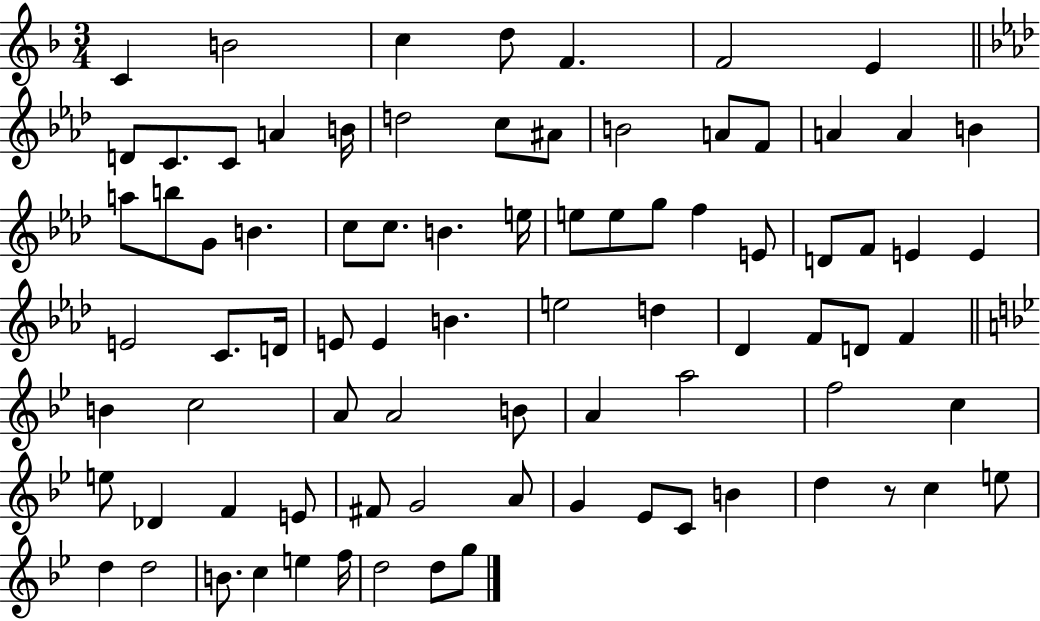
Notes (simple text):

C4/q B4/h C5/q D5/e F4/q. F4/h E4/q D4/e C4/e. C4/e A4/q B4/s D5/h C5/e A#4/e B4/h A4/e F4/e A4/q A4/q B4/q A5/e B5/e G4/e B4/q. C5/e C5/e. B4/q. E5/s E5/e E5/e G5/e F5/q E4/e D4/e F4/e E4/q E4/q E4/h C4/e. D4/s E4/e E4/q B4/q. E5/h D5/q Db4/q F4/e D4/e F4/q B4/q C5/h A4/e A4/h B4/e A4/q A5/h F5/h C5/q E5/e Db4/q F4/q E4/e F#4/e G4/h A4/e G4/q Eb4/e C4/e B4/q D5/q R/e C5/q E5/e D5/q D5/h B4/e. C5/q E5/q F5/s D5/h D5/e G5/e